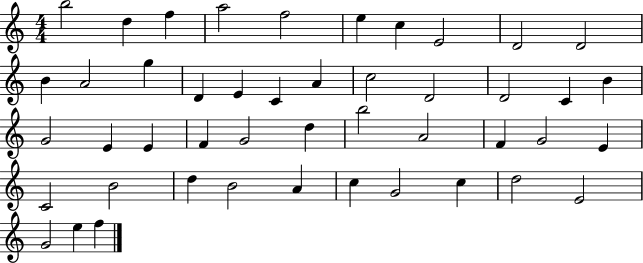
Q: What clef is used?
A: treble